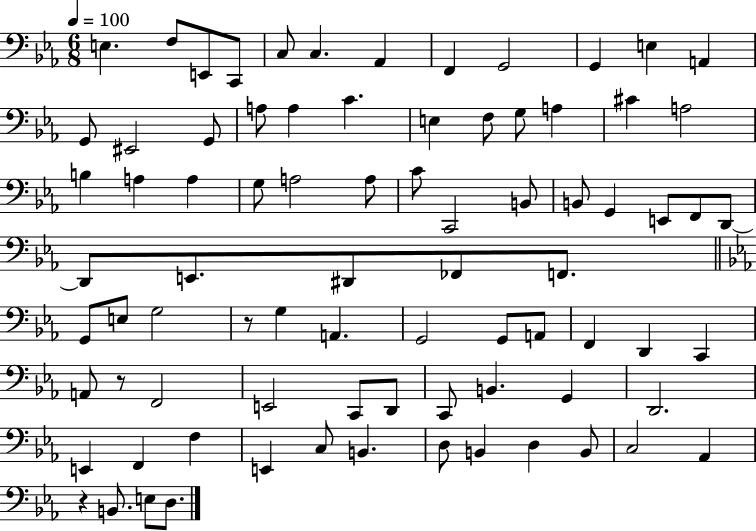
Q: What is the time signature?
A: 6/8